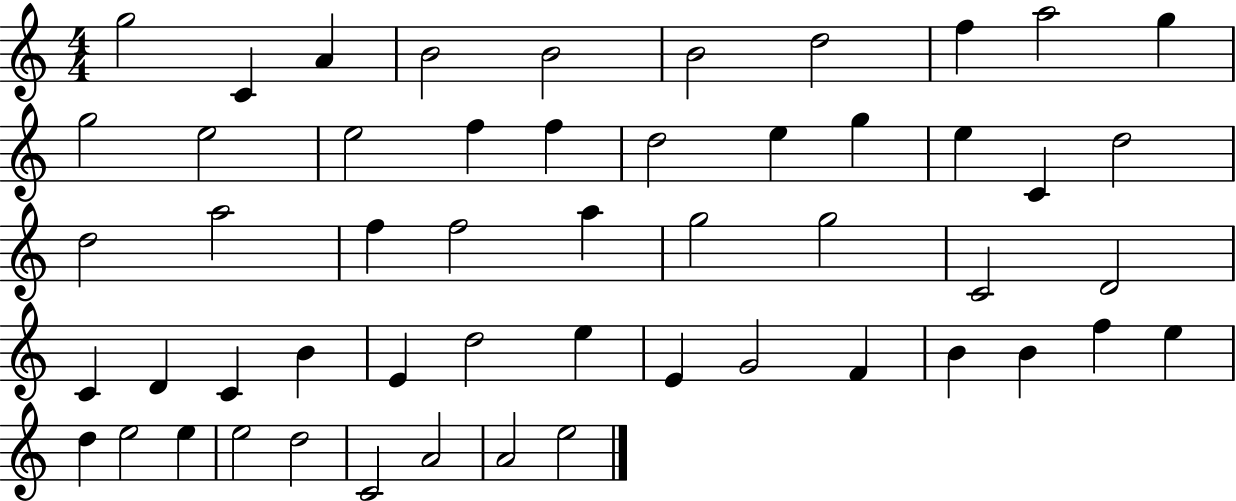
X:1
T:
M:4/4
L:1/8
K:C
g4 C2 A2 | B4 B4 | B4 d4 | f2 a4 g2 |
g4 e4 | e4 f2 f2 | d4 e2 g2 | e2 C2 d4 |
d4 a4 | f2 f4 a2 | g4 g4 | C4 D4 |
C2 D2 C2 B2 | E2 d4 e2 | E2 G4 F2 | B2 B2 f2 e2 |
d2 e4 e2 | e4 d4 | C4 A4 | A4 e4 |]